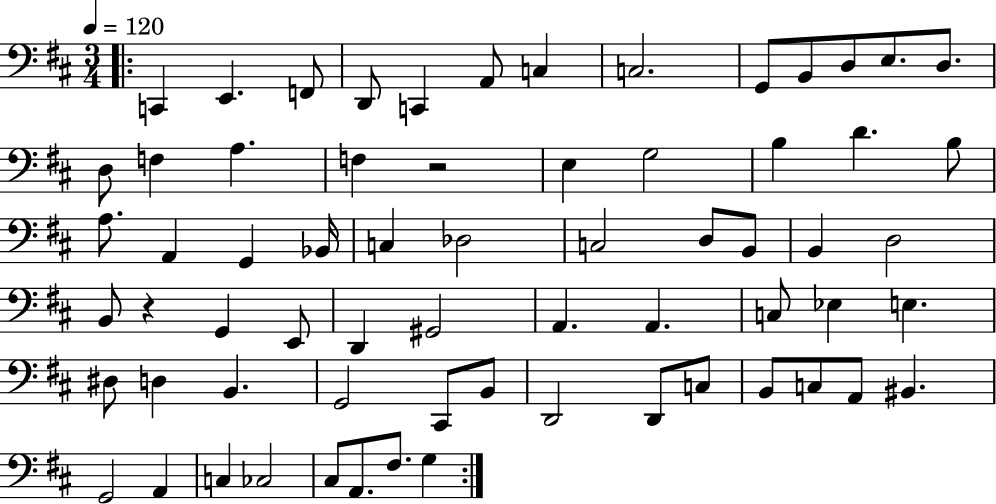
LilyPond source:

{
  \clef bass
  \numericTimeSignature
  \time 3/4
  \key d \major
  \tempo 4 = 120
  \repeat volta 2 { \bar ".|:" c,4 e,4. f,8 | d,8 c,4 a,8 c4 | c2. | g,8 b,8 d8 e8. d8. | \break d8 f4 a4. | f4 r2 | e4 g2 | b4 d'4. b8 | \break a8. a,4 g,4 bes,16 | c4 des2 | c2 d8 b,8 | b,4 d2 | \break b,8 r4 g,4 e,8 | d,4 gis,2 | a,4. a,4. | c8 ees4 e4. | \break dis8 d4 b,4. | g,2 cis,8 b,8 | d,2 d,8 c8 | b,8 c8 a,8 bis,4. | \break g,2 a,4 | c4 ces2 | cis8 a,8. fis8. g4 | }
}